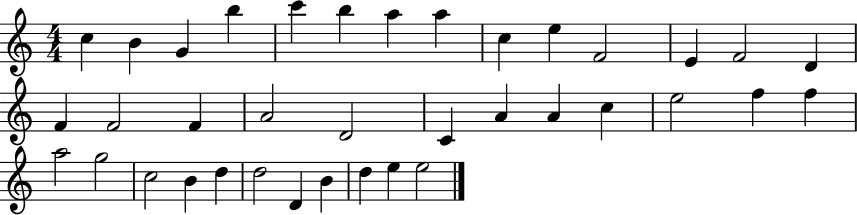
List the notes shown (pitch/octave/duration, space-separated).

C5/q B4/q G4/q B5/q C6/q B5/q A5/q A5/q C5/q E5/q F4/h E4/q F4/h D4/q F4/q F4/h F4/q A4/h D4/h C4/q A4/q A4/q C5/q E5/h F5/q F5/q A5/h G5/h C5/h B4/q D5/q D5/h D4/q B4/q D5/q E5/q E5/h